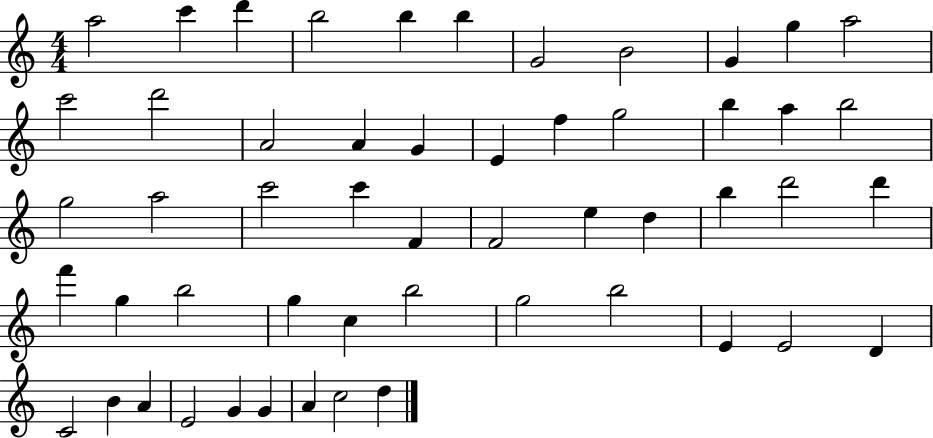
{
  \clef treble
  \numericTimeSignature
  \time 4/4
  \key c \major
  a''2 c'''4 d'''4 | b''2 b''4 b''4 | g'2 b'2 | g'4 g''4 a''2 | \break c'''2 d'''2 | a'2 a'4 g'4 | e'4 f''4 g''2 | b''4 a''4 b''2 | \break g''2 a''2 | c'''2 c'''4 f'4 | f'2 e''4 d''4 | b''4 d'''2 d'''4 | \break f'''4 g''4 b''2 | g''4 c''4 b''2 | g''2 b''2 | e'4 e'2 d'4 | \break c'2 b'4 a'4 | e'2 g'4 g'4 | a'4 c''2 d''4 | \bar "|."
}